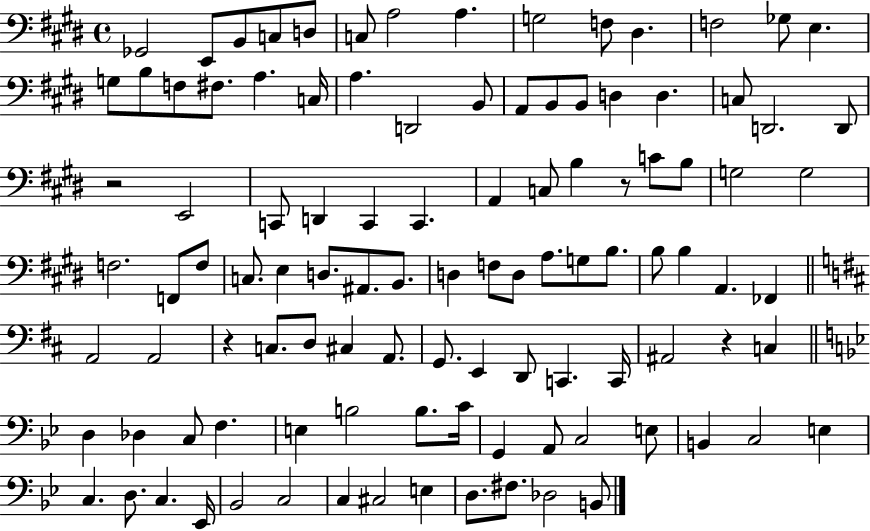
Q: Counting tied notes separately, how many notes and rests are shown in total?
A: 106